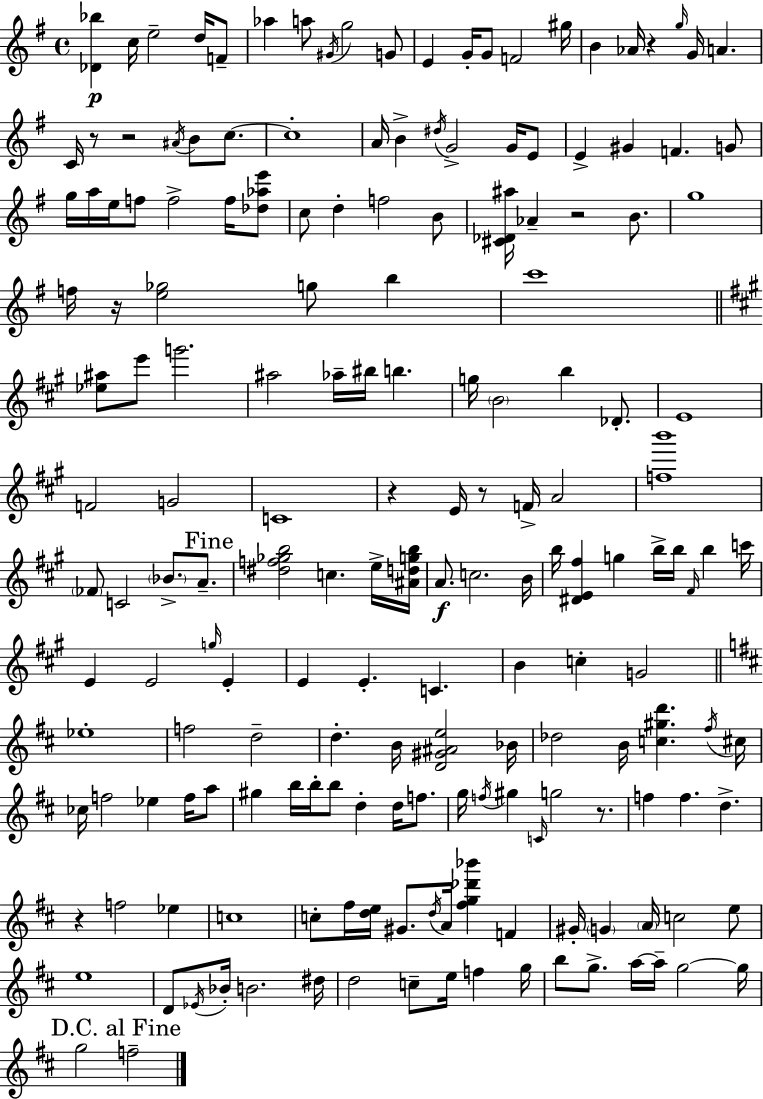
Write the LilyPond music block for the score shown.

{
  \clef treble
  \time 4/4
  \defaultTimeSignature
  \key g \major
  <des' bes''>4\p c''16 e''2-- d''16 f'8-- | aes''4 a''8 \acciaccatura { gis'16 } g''2 g'8 | e'4 g'16-. g'8 f'2 gis''16 | b'4 aes'16 r4 \grace { g''16 } g'16 a'4. | \break c'16 r8 r2 \acciaccatura { ais'16 } b'8 c''8.~ | c''1-. | a'16 b'4-> \acciaccatura { dis''16 } g'2-> g'16 e'8 | e'4-> gis'4 f'4. g'8 | \break g''16 a''16 e''16 f''8 f''2-> f''16 <des'' aes'' e'''>8 | c''8 d''4-. f''2 b'8 | <cis' des' ais''>16 aes'4-- r2 b'8. | g''1 | \break f''16 r16 <e'' ges''>2 g''8 b''4 | c'''1 | \bar "||" \break \key a \major <ees'' ais''>8 e'''8 g'''2. | ais''2 aes''16-- bis''16 b''4. | g''16 \parenthesize b'2 b''4 des'8.-. | e'1 | \break f'2 g'2 | c'1 | r4 e'16 r8 f'16-> a'2 | <f'' b'''>1 | \break \parenthesize fes'8 c'2 \parenthesize bes'8.-> a'8.-- | \once \override Score.RehearsalMark.break-visibility = #begin-of-line-invisible \once \override Score.RehearsalMark.self-alignment-X = #RIGHT \mark "Fine" <dis'' f'' ges'' b''>2 c''4. e''16-> <ais' d'' g'' b''>16 | a'8.\f c''2. b'16 | b''16 <dis' e' fis''>4 g''4 b''16-> b''16 \grace { fis'16 } b''4 c'''16 | \break e'4 e'2 \grace { g''16 } e'4-. | e'4 e'4.-. c'4. | b'4 c''4-. g'2 | \bar "||" \break \key b \minor ees''1-. | f''2 d''2-- | d''4.-. b'16 <d' gis' ais' e''>2 bes'16 | des''2 b'16 <c'' gis'' d'''>4. \acciaccatura { fis''16 } cis''16 | \break ces''16 f''2 ees''4 f''16 a''8 | gis''4 b''16 b''16-. b''8 d''4-. d''16 f''8. | g''16 \acciaccatura { f''16 } gis''4 \grace { c'16 } g''2 r8. | f''4 f''4. d''4.-> | \break r4 f''2 ees''4 | c''1 | c''8-. fis''16 <d'' e''>16 gis'8. \acciaccatura { d''16 } a'16 <fis'' g'' des''' bes'''>4 f'4 | gis'16-. \parenthesize g'4 \parenthesize a'16 c''2 e''8 | \break e''1 | d'8 \acciaccatura { ees'16 } bes'16-. b'2. dis''16 | d''2 c''8-- e''16 f''4 g''16 | b''8 g''8.-> a''16~ a''16-- g''2~ g''16 | \break g''2 f''2-- | \once \override Score.RehearsalMark.break-visibility = #begin-of-line-invisible \once \override Score.RehearsalMark.self-alignment-X = #RIGHT \mark "D.C. al Fine" \bar "|."
}